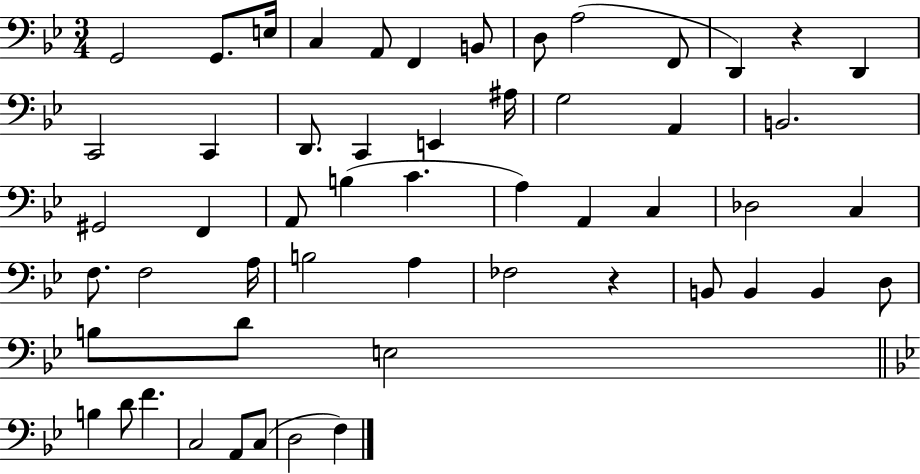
{
  \clef bass
  \numericTimeSignature
  \time 3/4
  \key bes \major
  g,2 g,8. e16 | c4 a,8 f,4 b,8 | d8 a2( f,8 | d,4) r4 d,4 | \break c,2 c,4 | d,8. c,4 e,4 ais16 | g2 a,4 | b,2. | \break gis,2 f,4 | a,8 b4( c'4. | a4) a,4 c4 | des2 c4 | \break f8. f2 a16 | b2 a4 | fes2 r4 | b,8 b,4 b,4 d8 | \break b8 d'8 e2 | \bar "||" \break \key bes \major b4 d'8 f'4. | c2 a,8 c8( | d2 f4) | \bar "|."
}